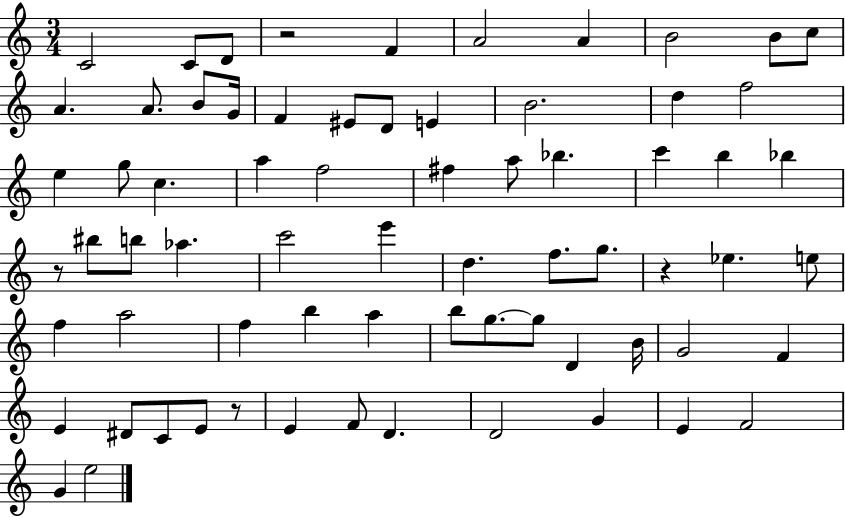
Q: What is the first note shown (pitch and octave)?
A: C4